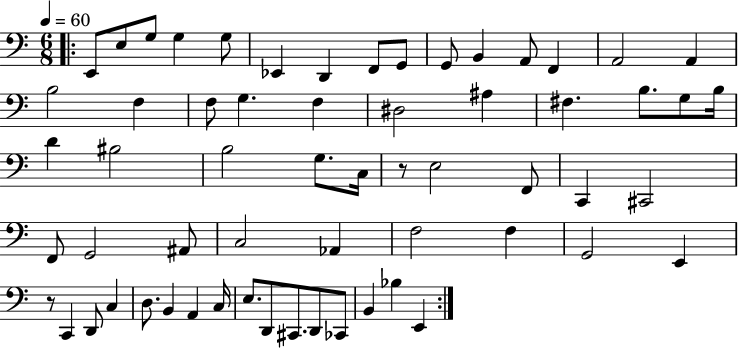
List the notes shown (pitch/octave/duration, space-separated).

E2/e E3/e G3/e G3/q G3/e Eb2/q D2/q F2/e G2/e G2/e B2/q A2/e F2/q A2/h A2/q B3/h F3/q F3/e G3/q. F3/q D#3/h A#3/q F#3/q. B3/e. G3/e B3/s D4/q B#3/h B3/h G3/e. C3/s R/e E3/h F2/e C2/q C#2/h F2/e G2/h A#2/e C3/h Ab2/q F3/h F3/q G2/h E2/q R/e C2/q D2/e C3/q D3/e. B2/q A2/q C3/s E3/e. D2/e C#2/e. D2/e Cb2/e B2/q Bb3/q E2/q